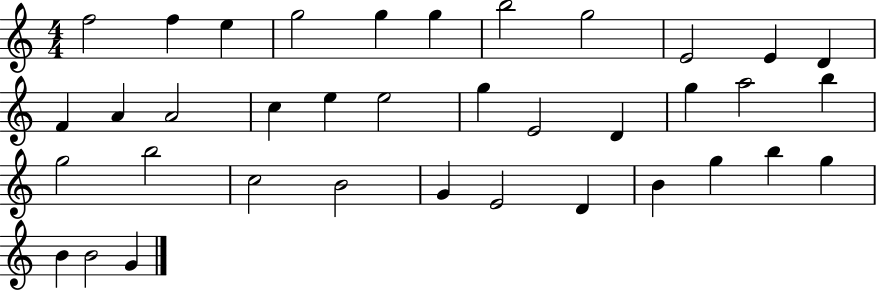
{
  \clef treble
  \numericTimeSignature
  \time 4/4
  \key c \major
  f''2 f''4 e''4 | g''2 g''4 g''4 | b''2 g''2 | e'2 e'4 d'4 | \break f'4 a'4 a'2 | c''4 e''4 e''2 | g''4 e'2 d'4 | g''4 a''2 b''4 | \break g''2 b''2 | c''2 b'2 | g'4 e'2 d'4 | b'4 g''4 b''4 g''4 | \break b'4 b'2 g'4 | \bar "|."
}